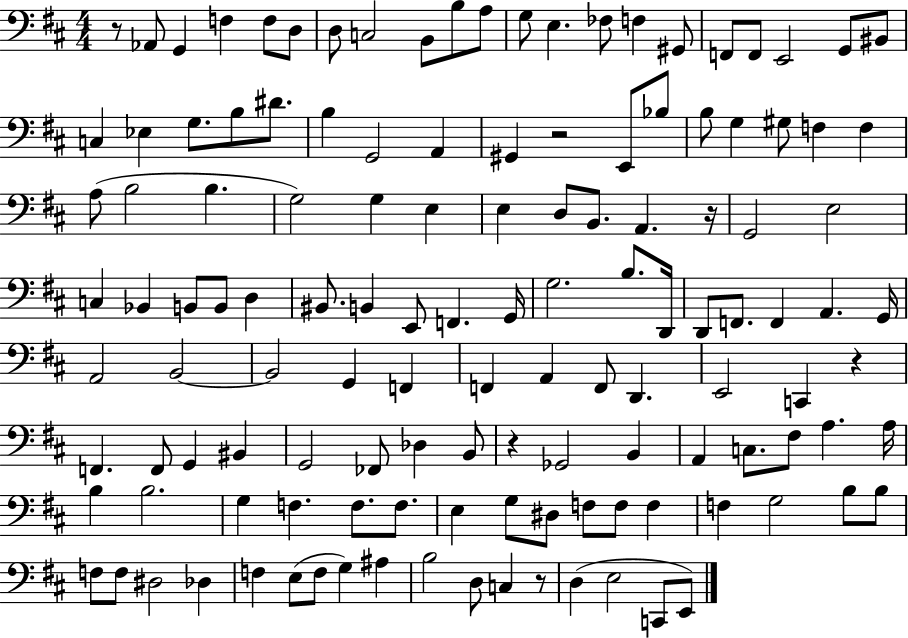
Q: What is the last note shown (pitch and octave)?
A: E2